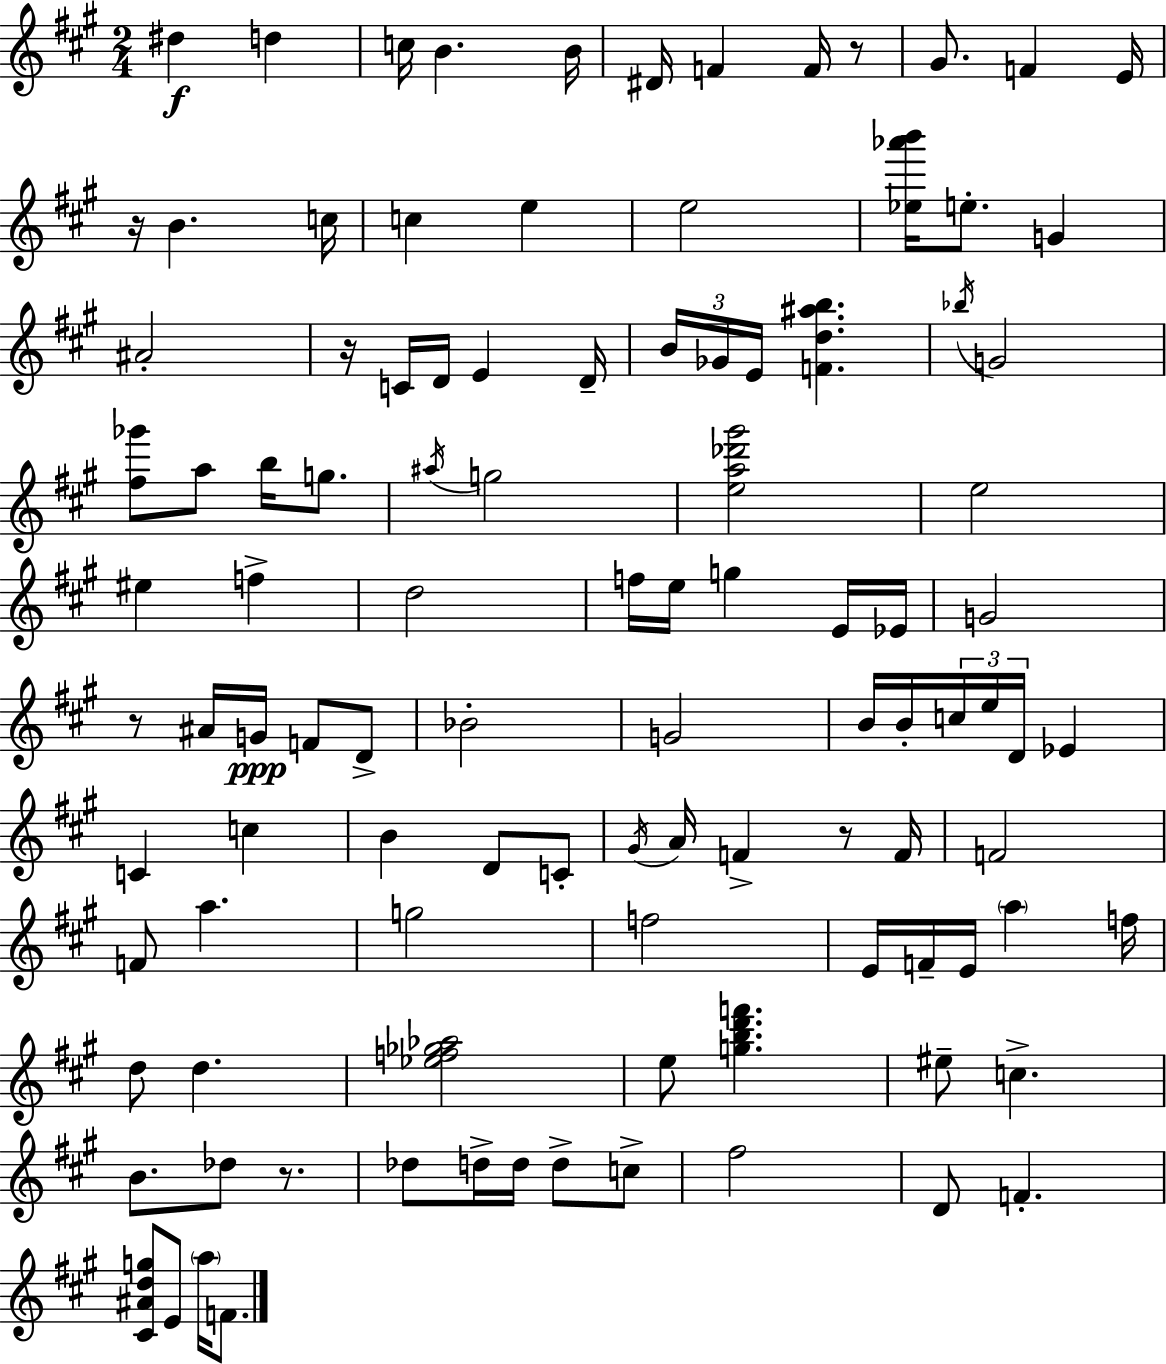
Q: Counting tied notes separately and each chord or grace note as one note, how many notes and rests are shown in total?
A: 105